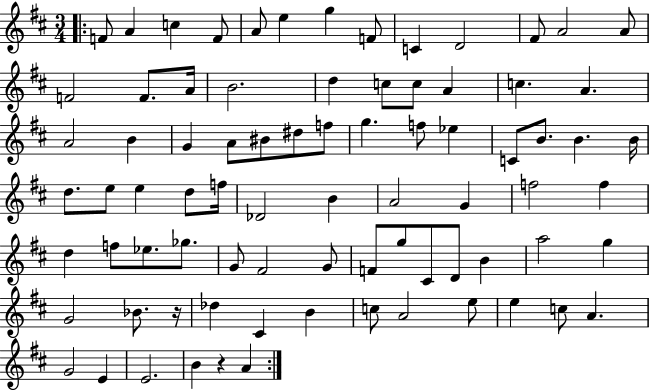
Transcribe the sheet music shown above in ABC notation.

X:1
T:
M:3/4
L:1/8
K:D
|: =F A2 =c2 =F | A e2 g2 =F | =C2 D4 | F A4 A |
=F4 =F3/2 A/2 | B6 | d2 =c =c A2 | =c3 A3 |
A4 B2 | G2 A ^B ^d =f | g3 =f _e2 | =C B3/2 B3 B/2 |
d3/2 e e2 d =f/2 | _D4 B2 | A4 G2 | =f4 =f2 |
d2 =f _e3/2 _g3/2 | G F4 G | =F g C D B2 | a4 g2 |
G4 _B3/2 z/2 | _d2 C2 B2 | =c A4 e | e2 =c A3 |
G4 E2 | E6 | B2 z2 A2 :|